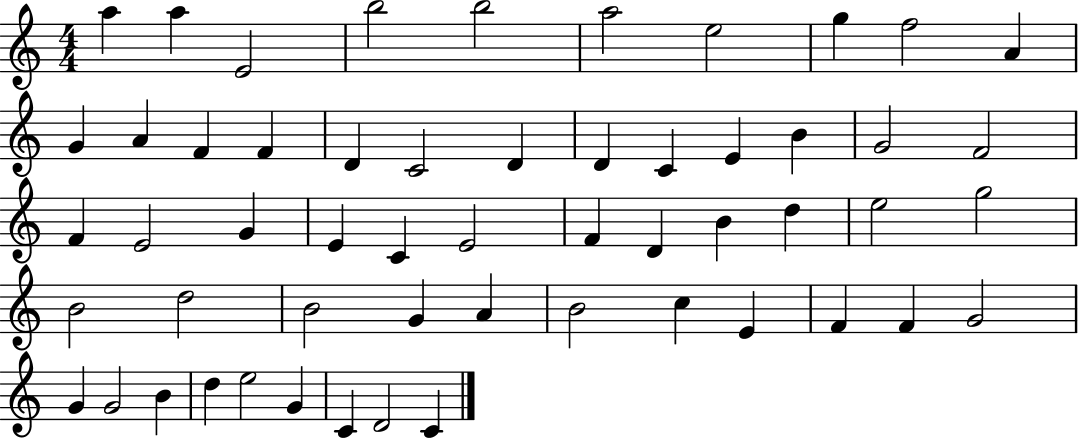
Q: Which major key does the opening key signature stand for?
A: C major